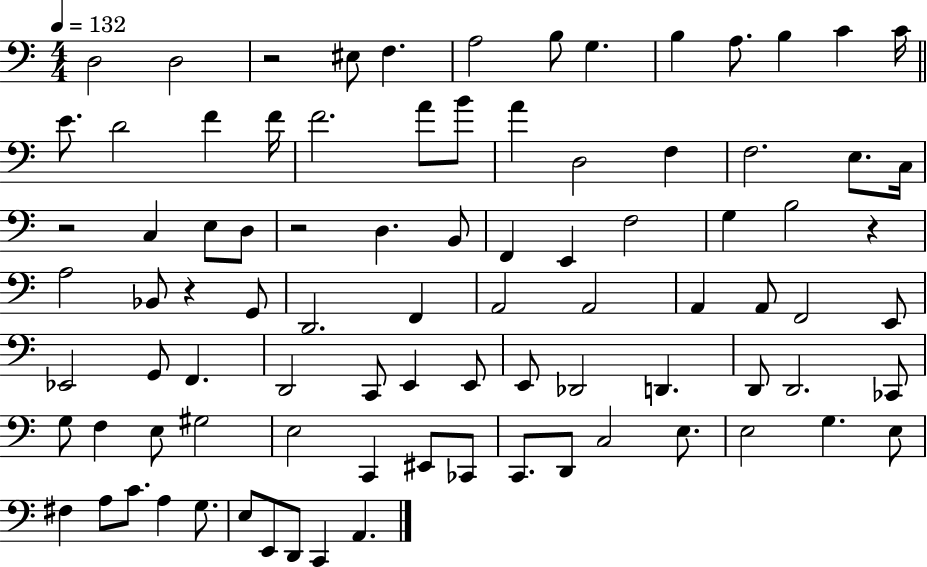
X:1
T:
M:4/4
L:1/8
Q:1/4=132
K:C clef=bass
D,4 D,4 | z4 ^E, F,3 | A,4 B, G,3 | B,2 A,3/2 B,2 C2 C/2 ||
K:C clef=bass
E3/2 D4 F2 F/2 | F6 A B | A2 D,4 F,2 | F,6 E,3/2 C,/2 |
z4 C,2 E, D, | z4 D,3 B,, | F,,2 E,,2 F,4 | G,2 B,4 z2 |
A,4 _B,, z2 G,, | D,,6 F,,2 | A,,4 A,,4 | A,,2 A,, F,,4 E,, |
_E,,4 G,, F,,3 | D,,4 C,, E,,2 E,, | E,, _D,,4 =D,,3 | D,, D,,6 _C,, |
G, F,2 E, ^G,4 | E,4 C,,2 ^E,, _C,, | C,,3/2 D,, C,4 E,3/2 | E,4 G,3 E, |
^F,2 A, C3/2 A,2 G,3/2 | E, E,, D,, C,,2 A,,3 |]